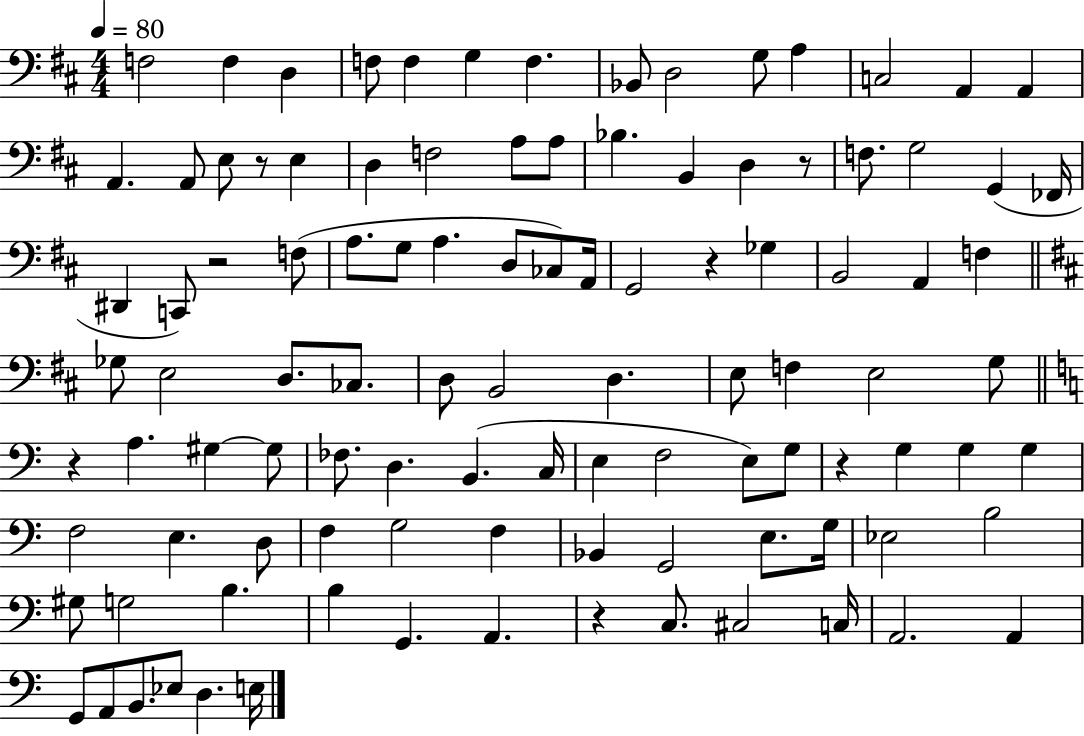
{
  \clef bass
  \numericTimeSignature
  \time 4/4
  \key d \major
  \tempo 4 = 80
  f2 f4 d4 | f8 f4 g4 f4. | bes,8 d2 g8 a4 | c2 a,4 a,4 | \break a,4. a,8 e8 r8 e4 | d4 f2 a8 a8 | bes4. b,4 d4 r8 | f8. g2 g,4( fes,16 | \break dis,4 c,8) r2 f8( | a8. g8 a4. d8 ces8) a,16 | g,2 r4 ges4 | b,2 a,4 f4 | \break \bar "||" \break \key d \major ges8 e2 d8. ces8. | d8 b,2 d4. | e8 f4 e2 g8 | \bar "||" \break \key a \minor r4 a4. gis4~ gis8 | fes8. d4. b,4.( c16 | e4 f2 e8) g8 | r4 g4 g4 g4 | \break f2 e4. d8 | f4 g2 f4 | bes,4 g,2 e8. g16 | ees2 b2 | \break gis8 g2 b4. | b4 g,4. a,4. | r4 c8. cis2 c16 | a,2. a,4 | \break g,8 a,8 b,8. ees8 d4. e16 | \bar "|."
}